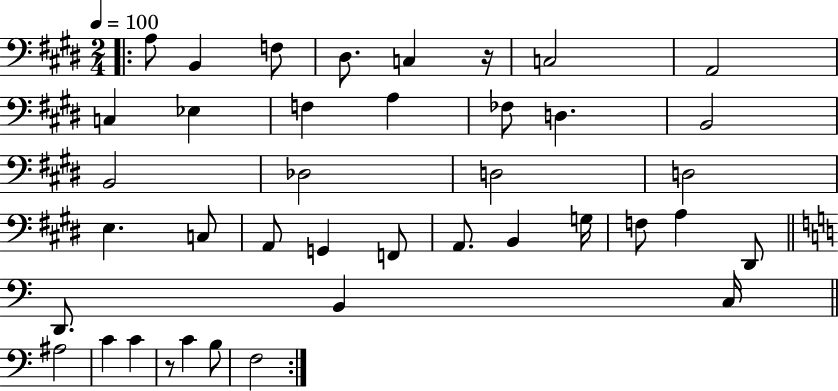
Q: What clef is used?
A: bass